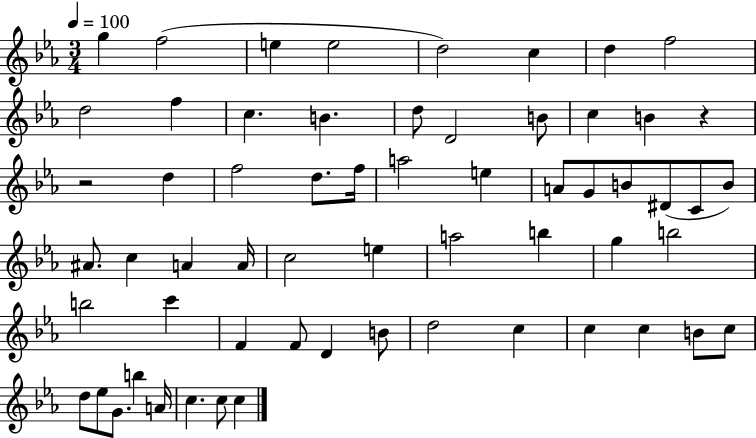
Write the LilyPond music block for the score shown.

{
  \clef treble
  \numericTimeSignature
  \time 3/4
  \key ees \major
  \tempo 4 = 100
  g''4 f''2( | e''4 e''2 | d''2) c''4 | d''4 f''2 | \break d''2 f''4 | c''4. b'4. | d''8 d'2 b'8 | c''4 b'4 r4 | \break r2 d''4 | f''2 d''8. f''16 | a''2 e''4 | a'8 g'8 b'8 dis'8( c'8 b'8) | \break ais'8. c''4 a'4 a'16 | c''2 e''4 | a''2 b''4 | g''4 b''2 | \break b''2 c'''4 | f'4 f'8 d'4 b'8 | d''2 c''4 | c''4 c''4 b'8 c''8 | \break d''8 ees''8 g'8. b''4 a'16 | c''4. c''8 c''4 | \bar "|."
}